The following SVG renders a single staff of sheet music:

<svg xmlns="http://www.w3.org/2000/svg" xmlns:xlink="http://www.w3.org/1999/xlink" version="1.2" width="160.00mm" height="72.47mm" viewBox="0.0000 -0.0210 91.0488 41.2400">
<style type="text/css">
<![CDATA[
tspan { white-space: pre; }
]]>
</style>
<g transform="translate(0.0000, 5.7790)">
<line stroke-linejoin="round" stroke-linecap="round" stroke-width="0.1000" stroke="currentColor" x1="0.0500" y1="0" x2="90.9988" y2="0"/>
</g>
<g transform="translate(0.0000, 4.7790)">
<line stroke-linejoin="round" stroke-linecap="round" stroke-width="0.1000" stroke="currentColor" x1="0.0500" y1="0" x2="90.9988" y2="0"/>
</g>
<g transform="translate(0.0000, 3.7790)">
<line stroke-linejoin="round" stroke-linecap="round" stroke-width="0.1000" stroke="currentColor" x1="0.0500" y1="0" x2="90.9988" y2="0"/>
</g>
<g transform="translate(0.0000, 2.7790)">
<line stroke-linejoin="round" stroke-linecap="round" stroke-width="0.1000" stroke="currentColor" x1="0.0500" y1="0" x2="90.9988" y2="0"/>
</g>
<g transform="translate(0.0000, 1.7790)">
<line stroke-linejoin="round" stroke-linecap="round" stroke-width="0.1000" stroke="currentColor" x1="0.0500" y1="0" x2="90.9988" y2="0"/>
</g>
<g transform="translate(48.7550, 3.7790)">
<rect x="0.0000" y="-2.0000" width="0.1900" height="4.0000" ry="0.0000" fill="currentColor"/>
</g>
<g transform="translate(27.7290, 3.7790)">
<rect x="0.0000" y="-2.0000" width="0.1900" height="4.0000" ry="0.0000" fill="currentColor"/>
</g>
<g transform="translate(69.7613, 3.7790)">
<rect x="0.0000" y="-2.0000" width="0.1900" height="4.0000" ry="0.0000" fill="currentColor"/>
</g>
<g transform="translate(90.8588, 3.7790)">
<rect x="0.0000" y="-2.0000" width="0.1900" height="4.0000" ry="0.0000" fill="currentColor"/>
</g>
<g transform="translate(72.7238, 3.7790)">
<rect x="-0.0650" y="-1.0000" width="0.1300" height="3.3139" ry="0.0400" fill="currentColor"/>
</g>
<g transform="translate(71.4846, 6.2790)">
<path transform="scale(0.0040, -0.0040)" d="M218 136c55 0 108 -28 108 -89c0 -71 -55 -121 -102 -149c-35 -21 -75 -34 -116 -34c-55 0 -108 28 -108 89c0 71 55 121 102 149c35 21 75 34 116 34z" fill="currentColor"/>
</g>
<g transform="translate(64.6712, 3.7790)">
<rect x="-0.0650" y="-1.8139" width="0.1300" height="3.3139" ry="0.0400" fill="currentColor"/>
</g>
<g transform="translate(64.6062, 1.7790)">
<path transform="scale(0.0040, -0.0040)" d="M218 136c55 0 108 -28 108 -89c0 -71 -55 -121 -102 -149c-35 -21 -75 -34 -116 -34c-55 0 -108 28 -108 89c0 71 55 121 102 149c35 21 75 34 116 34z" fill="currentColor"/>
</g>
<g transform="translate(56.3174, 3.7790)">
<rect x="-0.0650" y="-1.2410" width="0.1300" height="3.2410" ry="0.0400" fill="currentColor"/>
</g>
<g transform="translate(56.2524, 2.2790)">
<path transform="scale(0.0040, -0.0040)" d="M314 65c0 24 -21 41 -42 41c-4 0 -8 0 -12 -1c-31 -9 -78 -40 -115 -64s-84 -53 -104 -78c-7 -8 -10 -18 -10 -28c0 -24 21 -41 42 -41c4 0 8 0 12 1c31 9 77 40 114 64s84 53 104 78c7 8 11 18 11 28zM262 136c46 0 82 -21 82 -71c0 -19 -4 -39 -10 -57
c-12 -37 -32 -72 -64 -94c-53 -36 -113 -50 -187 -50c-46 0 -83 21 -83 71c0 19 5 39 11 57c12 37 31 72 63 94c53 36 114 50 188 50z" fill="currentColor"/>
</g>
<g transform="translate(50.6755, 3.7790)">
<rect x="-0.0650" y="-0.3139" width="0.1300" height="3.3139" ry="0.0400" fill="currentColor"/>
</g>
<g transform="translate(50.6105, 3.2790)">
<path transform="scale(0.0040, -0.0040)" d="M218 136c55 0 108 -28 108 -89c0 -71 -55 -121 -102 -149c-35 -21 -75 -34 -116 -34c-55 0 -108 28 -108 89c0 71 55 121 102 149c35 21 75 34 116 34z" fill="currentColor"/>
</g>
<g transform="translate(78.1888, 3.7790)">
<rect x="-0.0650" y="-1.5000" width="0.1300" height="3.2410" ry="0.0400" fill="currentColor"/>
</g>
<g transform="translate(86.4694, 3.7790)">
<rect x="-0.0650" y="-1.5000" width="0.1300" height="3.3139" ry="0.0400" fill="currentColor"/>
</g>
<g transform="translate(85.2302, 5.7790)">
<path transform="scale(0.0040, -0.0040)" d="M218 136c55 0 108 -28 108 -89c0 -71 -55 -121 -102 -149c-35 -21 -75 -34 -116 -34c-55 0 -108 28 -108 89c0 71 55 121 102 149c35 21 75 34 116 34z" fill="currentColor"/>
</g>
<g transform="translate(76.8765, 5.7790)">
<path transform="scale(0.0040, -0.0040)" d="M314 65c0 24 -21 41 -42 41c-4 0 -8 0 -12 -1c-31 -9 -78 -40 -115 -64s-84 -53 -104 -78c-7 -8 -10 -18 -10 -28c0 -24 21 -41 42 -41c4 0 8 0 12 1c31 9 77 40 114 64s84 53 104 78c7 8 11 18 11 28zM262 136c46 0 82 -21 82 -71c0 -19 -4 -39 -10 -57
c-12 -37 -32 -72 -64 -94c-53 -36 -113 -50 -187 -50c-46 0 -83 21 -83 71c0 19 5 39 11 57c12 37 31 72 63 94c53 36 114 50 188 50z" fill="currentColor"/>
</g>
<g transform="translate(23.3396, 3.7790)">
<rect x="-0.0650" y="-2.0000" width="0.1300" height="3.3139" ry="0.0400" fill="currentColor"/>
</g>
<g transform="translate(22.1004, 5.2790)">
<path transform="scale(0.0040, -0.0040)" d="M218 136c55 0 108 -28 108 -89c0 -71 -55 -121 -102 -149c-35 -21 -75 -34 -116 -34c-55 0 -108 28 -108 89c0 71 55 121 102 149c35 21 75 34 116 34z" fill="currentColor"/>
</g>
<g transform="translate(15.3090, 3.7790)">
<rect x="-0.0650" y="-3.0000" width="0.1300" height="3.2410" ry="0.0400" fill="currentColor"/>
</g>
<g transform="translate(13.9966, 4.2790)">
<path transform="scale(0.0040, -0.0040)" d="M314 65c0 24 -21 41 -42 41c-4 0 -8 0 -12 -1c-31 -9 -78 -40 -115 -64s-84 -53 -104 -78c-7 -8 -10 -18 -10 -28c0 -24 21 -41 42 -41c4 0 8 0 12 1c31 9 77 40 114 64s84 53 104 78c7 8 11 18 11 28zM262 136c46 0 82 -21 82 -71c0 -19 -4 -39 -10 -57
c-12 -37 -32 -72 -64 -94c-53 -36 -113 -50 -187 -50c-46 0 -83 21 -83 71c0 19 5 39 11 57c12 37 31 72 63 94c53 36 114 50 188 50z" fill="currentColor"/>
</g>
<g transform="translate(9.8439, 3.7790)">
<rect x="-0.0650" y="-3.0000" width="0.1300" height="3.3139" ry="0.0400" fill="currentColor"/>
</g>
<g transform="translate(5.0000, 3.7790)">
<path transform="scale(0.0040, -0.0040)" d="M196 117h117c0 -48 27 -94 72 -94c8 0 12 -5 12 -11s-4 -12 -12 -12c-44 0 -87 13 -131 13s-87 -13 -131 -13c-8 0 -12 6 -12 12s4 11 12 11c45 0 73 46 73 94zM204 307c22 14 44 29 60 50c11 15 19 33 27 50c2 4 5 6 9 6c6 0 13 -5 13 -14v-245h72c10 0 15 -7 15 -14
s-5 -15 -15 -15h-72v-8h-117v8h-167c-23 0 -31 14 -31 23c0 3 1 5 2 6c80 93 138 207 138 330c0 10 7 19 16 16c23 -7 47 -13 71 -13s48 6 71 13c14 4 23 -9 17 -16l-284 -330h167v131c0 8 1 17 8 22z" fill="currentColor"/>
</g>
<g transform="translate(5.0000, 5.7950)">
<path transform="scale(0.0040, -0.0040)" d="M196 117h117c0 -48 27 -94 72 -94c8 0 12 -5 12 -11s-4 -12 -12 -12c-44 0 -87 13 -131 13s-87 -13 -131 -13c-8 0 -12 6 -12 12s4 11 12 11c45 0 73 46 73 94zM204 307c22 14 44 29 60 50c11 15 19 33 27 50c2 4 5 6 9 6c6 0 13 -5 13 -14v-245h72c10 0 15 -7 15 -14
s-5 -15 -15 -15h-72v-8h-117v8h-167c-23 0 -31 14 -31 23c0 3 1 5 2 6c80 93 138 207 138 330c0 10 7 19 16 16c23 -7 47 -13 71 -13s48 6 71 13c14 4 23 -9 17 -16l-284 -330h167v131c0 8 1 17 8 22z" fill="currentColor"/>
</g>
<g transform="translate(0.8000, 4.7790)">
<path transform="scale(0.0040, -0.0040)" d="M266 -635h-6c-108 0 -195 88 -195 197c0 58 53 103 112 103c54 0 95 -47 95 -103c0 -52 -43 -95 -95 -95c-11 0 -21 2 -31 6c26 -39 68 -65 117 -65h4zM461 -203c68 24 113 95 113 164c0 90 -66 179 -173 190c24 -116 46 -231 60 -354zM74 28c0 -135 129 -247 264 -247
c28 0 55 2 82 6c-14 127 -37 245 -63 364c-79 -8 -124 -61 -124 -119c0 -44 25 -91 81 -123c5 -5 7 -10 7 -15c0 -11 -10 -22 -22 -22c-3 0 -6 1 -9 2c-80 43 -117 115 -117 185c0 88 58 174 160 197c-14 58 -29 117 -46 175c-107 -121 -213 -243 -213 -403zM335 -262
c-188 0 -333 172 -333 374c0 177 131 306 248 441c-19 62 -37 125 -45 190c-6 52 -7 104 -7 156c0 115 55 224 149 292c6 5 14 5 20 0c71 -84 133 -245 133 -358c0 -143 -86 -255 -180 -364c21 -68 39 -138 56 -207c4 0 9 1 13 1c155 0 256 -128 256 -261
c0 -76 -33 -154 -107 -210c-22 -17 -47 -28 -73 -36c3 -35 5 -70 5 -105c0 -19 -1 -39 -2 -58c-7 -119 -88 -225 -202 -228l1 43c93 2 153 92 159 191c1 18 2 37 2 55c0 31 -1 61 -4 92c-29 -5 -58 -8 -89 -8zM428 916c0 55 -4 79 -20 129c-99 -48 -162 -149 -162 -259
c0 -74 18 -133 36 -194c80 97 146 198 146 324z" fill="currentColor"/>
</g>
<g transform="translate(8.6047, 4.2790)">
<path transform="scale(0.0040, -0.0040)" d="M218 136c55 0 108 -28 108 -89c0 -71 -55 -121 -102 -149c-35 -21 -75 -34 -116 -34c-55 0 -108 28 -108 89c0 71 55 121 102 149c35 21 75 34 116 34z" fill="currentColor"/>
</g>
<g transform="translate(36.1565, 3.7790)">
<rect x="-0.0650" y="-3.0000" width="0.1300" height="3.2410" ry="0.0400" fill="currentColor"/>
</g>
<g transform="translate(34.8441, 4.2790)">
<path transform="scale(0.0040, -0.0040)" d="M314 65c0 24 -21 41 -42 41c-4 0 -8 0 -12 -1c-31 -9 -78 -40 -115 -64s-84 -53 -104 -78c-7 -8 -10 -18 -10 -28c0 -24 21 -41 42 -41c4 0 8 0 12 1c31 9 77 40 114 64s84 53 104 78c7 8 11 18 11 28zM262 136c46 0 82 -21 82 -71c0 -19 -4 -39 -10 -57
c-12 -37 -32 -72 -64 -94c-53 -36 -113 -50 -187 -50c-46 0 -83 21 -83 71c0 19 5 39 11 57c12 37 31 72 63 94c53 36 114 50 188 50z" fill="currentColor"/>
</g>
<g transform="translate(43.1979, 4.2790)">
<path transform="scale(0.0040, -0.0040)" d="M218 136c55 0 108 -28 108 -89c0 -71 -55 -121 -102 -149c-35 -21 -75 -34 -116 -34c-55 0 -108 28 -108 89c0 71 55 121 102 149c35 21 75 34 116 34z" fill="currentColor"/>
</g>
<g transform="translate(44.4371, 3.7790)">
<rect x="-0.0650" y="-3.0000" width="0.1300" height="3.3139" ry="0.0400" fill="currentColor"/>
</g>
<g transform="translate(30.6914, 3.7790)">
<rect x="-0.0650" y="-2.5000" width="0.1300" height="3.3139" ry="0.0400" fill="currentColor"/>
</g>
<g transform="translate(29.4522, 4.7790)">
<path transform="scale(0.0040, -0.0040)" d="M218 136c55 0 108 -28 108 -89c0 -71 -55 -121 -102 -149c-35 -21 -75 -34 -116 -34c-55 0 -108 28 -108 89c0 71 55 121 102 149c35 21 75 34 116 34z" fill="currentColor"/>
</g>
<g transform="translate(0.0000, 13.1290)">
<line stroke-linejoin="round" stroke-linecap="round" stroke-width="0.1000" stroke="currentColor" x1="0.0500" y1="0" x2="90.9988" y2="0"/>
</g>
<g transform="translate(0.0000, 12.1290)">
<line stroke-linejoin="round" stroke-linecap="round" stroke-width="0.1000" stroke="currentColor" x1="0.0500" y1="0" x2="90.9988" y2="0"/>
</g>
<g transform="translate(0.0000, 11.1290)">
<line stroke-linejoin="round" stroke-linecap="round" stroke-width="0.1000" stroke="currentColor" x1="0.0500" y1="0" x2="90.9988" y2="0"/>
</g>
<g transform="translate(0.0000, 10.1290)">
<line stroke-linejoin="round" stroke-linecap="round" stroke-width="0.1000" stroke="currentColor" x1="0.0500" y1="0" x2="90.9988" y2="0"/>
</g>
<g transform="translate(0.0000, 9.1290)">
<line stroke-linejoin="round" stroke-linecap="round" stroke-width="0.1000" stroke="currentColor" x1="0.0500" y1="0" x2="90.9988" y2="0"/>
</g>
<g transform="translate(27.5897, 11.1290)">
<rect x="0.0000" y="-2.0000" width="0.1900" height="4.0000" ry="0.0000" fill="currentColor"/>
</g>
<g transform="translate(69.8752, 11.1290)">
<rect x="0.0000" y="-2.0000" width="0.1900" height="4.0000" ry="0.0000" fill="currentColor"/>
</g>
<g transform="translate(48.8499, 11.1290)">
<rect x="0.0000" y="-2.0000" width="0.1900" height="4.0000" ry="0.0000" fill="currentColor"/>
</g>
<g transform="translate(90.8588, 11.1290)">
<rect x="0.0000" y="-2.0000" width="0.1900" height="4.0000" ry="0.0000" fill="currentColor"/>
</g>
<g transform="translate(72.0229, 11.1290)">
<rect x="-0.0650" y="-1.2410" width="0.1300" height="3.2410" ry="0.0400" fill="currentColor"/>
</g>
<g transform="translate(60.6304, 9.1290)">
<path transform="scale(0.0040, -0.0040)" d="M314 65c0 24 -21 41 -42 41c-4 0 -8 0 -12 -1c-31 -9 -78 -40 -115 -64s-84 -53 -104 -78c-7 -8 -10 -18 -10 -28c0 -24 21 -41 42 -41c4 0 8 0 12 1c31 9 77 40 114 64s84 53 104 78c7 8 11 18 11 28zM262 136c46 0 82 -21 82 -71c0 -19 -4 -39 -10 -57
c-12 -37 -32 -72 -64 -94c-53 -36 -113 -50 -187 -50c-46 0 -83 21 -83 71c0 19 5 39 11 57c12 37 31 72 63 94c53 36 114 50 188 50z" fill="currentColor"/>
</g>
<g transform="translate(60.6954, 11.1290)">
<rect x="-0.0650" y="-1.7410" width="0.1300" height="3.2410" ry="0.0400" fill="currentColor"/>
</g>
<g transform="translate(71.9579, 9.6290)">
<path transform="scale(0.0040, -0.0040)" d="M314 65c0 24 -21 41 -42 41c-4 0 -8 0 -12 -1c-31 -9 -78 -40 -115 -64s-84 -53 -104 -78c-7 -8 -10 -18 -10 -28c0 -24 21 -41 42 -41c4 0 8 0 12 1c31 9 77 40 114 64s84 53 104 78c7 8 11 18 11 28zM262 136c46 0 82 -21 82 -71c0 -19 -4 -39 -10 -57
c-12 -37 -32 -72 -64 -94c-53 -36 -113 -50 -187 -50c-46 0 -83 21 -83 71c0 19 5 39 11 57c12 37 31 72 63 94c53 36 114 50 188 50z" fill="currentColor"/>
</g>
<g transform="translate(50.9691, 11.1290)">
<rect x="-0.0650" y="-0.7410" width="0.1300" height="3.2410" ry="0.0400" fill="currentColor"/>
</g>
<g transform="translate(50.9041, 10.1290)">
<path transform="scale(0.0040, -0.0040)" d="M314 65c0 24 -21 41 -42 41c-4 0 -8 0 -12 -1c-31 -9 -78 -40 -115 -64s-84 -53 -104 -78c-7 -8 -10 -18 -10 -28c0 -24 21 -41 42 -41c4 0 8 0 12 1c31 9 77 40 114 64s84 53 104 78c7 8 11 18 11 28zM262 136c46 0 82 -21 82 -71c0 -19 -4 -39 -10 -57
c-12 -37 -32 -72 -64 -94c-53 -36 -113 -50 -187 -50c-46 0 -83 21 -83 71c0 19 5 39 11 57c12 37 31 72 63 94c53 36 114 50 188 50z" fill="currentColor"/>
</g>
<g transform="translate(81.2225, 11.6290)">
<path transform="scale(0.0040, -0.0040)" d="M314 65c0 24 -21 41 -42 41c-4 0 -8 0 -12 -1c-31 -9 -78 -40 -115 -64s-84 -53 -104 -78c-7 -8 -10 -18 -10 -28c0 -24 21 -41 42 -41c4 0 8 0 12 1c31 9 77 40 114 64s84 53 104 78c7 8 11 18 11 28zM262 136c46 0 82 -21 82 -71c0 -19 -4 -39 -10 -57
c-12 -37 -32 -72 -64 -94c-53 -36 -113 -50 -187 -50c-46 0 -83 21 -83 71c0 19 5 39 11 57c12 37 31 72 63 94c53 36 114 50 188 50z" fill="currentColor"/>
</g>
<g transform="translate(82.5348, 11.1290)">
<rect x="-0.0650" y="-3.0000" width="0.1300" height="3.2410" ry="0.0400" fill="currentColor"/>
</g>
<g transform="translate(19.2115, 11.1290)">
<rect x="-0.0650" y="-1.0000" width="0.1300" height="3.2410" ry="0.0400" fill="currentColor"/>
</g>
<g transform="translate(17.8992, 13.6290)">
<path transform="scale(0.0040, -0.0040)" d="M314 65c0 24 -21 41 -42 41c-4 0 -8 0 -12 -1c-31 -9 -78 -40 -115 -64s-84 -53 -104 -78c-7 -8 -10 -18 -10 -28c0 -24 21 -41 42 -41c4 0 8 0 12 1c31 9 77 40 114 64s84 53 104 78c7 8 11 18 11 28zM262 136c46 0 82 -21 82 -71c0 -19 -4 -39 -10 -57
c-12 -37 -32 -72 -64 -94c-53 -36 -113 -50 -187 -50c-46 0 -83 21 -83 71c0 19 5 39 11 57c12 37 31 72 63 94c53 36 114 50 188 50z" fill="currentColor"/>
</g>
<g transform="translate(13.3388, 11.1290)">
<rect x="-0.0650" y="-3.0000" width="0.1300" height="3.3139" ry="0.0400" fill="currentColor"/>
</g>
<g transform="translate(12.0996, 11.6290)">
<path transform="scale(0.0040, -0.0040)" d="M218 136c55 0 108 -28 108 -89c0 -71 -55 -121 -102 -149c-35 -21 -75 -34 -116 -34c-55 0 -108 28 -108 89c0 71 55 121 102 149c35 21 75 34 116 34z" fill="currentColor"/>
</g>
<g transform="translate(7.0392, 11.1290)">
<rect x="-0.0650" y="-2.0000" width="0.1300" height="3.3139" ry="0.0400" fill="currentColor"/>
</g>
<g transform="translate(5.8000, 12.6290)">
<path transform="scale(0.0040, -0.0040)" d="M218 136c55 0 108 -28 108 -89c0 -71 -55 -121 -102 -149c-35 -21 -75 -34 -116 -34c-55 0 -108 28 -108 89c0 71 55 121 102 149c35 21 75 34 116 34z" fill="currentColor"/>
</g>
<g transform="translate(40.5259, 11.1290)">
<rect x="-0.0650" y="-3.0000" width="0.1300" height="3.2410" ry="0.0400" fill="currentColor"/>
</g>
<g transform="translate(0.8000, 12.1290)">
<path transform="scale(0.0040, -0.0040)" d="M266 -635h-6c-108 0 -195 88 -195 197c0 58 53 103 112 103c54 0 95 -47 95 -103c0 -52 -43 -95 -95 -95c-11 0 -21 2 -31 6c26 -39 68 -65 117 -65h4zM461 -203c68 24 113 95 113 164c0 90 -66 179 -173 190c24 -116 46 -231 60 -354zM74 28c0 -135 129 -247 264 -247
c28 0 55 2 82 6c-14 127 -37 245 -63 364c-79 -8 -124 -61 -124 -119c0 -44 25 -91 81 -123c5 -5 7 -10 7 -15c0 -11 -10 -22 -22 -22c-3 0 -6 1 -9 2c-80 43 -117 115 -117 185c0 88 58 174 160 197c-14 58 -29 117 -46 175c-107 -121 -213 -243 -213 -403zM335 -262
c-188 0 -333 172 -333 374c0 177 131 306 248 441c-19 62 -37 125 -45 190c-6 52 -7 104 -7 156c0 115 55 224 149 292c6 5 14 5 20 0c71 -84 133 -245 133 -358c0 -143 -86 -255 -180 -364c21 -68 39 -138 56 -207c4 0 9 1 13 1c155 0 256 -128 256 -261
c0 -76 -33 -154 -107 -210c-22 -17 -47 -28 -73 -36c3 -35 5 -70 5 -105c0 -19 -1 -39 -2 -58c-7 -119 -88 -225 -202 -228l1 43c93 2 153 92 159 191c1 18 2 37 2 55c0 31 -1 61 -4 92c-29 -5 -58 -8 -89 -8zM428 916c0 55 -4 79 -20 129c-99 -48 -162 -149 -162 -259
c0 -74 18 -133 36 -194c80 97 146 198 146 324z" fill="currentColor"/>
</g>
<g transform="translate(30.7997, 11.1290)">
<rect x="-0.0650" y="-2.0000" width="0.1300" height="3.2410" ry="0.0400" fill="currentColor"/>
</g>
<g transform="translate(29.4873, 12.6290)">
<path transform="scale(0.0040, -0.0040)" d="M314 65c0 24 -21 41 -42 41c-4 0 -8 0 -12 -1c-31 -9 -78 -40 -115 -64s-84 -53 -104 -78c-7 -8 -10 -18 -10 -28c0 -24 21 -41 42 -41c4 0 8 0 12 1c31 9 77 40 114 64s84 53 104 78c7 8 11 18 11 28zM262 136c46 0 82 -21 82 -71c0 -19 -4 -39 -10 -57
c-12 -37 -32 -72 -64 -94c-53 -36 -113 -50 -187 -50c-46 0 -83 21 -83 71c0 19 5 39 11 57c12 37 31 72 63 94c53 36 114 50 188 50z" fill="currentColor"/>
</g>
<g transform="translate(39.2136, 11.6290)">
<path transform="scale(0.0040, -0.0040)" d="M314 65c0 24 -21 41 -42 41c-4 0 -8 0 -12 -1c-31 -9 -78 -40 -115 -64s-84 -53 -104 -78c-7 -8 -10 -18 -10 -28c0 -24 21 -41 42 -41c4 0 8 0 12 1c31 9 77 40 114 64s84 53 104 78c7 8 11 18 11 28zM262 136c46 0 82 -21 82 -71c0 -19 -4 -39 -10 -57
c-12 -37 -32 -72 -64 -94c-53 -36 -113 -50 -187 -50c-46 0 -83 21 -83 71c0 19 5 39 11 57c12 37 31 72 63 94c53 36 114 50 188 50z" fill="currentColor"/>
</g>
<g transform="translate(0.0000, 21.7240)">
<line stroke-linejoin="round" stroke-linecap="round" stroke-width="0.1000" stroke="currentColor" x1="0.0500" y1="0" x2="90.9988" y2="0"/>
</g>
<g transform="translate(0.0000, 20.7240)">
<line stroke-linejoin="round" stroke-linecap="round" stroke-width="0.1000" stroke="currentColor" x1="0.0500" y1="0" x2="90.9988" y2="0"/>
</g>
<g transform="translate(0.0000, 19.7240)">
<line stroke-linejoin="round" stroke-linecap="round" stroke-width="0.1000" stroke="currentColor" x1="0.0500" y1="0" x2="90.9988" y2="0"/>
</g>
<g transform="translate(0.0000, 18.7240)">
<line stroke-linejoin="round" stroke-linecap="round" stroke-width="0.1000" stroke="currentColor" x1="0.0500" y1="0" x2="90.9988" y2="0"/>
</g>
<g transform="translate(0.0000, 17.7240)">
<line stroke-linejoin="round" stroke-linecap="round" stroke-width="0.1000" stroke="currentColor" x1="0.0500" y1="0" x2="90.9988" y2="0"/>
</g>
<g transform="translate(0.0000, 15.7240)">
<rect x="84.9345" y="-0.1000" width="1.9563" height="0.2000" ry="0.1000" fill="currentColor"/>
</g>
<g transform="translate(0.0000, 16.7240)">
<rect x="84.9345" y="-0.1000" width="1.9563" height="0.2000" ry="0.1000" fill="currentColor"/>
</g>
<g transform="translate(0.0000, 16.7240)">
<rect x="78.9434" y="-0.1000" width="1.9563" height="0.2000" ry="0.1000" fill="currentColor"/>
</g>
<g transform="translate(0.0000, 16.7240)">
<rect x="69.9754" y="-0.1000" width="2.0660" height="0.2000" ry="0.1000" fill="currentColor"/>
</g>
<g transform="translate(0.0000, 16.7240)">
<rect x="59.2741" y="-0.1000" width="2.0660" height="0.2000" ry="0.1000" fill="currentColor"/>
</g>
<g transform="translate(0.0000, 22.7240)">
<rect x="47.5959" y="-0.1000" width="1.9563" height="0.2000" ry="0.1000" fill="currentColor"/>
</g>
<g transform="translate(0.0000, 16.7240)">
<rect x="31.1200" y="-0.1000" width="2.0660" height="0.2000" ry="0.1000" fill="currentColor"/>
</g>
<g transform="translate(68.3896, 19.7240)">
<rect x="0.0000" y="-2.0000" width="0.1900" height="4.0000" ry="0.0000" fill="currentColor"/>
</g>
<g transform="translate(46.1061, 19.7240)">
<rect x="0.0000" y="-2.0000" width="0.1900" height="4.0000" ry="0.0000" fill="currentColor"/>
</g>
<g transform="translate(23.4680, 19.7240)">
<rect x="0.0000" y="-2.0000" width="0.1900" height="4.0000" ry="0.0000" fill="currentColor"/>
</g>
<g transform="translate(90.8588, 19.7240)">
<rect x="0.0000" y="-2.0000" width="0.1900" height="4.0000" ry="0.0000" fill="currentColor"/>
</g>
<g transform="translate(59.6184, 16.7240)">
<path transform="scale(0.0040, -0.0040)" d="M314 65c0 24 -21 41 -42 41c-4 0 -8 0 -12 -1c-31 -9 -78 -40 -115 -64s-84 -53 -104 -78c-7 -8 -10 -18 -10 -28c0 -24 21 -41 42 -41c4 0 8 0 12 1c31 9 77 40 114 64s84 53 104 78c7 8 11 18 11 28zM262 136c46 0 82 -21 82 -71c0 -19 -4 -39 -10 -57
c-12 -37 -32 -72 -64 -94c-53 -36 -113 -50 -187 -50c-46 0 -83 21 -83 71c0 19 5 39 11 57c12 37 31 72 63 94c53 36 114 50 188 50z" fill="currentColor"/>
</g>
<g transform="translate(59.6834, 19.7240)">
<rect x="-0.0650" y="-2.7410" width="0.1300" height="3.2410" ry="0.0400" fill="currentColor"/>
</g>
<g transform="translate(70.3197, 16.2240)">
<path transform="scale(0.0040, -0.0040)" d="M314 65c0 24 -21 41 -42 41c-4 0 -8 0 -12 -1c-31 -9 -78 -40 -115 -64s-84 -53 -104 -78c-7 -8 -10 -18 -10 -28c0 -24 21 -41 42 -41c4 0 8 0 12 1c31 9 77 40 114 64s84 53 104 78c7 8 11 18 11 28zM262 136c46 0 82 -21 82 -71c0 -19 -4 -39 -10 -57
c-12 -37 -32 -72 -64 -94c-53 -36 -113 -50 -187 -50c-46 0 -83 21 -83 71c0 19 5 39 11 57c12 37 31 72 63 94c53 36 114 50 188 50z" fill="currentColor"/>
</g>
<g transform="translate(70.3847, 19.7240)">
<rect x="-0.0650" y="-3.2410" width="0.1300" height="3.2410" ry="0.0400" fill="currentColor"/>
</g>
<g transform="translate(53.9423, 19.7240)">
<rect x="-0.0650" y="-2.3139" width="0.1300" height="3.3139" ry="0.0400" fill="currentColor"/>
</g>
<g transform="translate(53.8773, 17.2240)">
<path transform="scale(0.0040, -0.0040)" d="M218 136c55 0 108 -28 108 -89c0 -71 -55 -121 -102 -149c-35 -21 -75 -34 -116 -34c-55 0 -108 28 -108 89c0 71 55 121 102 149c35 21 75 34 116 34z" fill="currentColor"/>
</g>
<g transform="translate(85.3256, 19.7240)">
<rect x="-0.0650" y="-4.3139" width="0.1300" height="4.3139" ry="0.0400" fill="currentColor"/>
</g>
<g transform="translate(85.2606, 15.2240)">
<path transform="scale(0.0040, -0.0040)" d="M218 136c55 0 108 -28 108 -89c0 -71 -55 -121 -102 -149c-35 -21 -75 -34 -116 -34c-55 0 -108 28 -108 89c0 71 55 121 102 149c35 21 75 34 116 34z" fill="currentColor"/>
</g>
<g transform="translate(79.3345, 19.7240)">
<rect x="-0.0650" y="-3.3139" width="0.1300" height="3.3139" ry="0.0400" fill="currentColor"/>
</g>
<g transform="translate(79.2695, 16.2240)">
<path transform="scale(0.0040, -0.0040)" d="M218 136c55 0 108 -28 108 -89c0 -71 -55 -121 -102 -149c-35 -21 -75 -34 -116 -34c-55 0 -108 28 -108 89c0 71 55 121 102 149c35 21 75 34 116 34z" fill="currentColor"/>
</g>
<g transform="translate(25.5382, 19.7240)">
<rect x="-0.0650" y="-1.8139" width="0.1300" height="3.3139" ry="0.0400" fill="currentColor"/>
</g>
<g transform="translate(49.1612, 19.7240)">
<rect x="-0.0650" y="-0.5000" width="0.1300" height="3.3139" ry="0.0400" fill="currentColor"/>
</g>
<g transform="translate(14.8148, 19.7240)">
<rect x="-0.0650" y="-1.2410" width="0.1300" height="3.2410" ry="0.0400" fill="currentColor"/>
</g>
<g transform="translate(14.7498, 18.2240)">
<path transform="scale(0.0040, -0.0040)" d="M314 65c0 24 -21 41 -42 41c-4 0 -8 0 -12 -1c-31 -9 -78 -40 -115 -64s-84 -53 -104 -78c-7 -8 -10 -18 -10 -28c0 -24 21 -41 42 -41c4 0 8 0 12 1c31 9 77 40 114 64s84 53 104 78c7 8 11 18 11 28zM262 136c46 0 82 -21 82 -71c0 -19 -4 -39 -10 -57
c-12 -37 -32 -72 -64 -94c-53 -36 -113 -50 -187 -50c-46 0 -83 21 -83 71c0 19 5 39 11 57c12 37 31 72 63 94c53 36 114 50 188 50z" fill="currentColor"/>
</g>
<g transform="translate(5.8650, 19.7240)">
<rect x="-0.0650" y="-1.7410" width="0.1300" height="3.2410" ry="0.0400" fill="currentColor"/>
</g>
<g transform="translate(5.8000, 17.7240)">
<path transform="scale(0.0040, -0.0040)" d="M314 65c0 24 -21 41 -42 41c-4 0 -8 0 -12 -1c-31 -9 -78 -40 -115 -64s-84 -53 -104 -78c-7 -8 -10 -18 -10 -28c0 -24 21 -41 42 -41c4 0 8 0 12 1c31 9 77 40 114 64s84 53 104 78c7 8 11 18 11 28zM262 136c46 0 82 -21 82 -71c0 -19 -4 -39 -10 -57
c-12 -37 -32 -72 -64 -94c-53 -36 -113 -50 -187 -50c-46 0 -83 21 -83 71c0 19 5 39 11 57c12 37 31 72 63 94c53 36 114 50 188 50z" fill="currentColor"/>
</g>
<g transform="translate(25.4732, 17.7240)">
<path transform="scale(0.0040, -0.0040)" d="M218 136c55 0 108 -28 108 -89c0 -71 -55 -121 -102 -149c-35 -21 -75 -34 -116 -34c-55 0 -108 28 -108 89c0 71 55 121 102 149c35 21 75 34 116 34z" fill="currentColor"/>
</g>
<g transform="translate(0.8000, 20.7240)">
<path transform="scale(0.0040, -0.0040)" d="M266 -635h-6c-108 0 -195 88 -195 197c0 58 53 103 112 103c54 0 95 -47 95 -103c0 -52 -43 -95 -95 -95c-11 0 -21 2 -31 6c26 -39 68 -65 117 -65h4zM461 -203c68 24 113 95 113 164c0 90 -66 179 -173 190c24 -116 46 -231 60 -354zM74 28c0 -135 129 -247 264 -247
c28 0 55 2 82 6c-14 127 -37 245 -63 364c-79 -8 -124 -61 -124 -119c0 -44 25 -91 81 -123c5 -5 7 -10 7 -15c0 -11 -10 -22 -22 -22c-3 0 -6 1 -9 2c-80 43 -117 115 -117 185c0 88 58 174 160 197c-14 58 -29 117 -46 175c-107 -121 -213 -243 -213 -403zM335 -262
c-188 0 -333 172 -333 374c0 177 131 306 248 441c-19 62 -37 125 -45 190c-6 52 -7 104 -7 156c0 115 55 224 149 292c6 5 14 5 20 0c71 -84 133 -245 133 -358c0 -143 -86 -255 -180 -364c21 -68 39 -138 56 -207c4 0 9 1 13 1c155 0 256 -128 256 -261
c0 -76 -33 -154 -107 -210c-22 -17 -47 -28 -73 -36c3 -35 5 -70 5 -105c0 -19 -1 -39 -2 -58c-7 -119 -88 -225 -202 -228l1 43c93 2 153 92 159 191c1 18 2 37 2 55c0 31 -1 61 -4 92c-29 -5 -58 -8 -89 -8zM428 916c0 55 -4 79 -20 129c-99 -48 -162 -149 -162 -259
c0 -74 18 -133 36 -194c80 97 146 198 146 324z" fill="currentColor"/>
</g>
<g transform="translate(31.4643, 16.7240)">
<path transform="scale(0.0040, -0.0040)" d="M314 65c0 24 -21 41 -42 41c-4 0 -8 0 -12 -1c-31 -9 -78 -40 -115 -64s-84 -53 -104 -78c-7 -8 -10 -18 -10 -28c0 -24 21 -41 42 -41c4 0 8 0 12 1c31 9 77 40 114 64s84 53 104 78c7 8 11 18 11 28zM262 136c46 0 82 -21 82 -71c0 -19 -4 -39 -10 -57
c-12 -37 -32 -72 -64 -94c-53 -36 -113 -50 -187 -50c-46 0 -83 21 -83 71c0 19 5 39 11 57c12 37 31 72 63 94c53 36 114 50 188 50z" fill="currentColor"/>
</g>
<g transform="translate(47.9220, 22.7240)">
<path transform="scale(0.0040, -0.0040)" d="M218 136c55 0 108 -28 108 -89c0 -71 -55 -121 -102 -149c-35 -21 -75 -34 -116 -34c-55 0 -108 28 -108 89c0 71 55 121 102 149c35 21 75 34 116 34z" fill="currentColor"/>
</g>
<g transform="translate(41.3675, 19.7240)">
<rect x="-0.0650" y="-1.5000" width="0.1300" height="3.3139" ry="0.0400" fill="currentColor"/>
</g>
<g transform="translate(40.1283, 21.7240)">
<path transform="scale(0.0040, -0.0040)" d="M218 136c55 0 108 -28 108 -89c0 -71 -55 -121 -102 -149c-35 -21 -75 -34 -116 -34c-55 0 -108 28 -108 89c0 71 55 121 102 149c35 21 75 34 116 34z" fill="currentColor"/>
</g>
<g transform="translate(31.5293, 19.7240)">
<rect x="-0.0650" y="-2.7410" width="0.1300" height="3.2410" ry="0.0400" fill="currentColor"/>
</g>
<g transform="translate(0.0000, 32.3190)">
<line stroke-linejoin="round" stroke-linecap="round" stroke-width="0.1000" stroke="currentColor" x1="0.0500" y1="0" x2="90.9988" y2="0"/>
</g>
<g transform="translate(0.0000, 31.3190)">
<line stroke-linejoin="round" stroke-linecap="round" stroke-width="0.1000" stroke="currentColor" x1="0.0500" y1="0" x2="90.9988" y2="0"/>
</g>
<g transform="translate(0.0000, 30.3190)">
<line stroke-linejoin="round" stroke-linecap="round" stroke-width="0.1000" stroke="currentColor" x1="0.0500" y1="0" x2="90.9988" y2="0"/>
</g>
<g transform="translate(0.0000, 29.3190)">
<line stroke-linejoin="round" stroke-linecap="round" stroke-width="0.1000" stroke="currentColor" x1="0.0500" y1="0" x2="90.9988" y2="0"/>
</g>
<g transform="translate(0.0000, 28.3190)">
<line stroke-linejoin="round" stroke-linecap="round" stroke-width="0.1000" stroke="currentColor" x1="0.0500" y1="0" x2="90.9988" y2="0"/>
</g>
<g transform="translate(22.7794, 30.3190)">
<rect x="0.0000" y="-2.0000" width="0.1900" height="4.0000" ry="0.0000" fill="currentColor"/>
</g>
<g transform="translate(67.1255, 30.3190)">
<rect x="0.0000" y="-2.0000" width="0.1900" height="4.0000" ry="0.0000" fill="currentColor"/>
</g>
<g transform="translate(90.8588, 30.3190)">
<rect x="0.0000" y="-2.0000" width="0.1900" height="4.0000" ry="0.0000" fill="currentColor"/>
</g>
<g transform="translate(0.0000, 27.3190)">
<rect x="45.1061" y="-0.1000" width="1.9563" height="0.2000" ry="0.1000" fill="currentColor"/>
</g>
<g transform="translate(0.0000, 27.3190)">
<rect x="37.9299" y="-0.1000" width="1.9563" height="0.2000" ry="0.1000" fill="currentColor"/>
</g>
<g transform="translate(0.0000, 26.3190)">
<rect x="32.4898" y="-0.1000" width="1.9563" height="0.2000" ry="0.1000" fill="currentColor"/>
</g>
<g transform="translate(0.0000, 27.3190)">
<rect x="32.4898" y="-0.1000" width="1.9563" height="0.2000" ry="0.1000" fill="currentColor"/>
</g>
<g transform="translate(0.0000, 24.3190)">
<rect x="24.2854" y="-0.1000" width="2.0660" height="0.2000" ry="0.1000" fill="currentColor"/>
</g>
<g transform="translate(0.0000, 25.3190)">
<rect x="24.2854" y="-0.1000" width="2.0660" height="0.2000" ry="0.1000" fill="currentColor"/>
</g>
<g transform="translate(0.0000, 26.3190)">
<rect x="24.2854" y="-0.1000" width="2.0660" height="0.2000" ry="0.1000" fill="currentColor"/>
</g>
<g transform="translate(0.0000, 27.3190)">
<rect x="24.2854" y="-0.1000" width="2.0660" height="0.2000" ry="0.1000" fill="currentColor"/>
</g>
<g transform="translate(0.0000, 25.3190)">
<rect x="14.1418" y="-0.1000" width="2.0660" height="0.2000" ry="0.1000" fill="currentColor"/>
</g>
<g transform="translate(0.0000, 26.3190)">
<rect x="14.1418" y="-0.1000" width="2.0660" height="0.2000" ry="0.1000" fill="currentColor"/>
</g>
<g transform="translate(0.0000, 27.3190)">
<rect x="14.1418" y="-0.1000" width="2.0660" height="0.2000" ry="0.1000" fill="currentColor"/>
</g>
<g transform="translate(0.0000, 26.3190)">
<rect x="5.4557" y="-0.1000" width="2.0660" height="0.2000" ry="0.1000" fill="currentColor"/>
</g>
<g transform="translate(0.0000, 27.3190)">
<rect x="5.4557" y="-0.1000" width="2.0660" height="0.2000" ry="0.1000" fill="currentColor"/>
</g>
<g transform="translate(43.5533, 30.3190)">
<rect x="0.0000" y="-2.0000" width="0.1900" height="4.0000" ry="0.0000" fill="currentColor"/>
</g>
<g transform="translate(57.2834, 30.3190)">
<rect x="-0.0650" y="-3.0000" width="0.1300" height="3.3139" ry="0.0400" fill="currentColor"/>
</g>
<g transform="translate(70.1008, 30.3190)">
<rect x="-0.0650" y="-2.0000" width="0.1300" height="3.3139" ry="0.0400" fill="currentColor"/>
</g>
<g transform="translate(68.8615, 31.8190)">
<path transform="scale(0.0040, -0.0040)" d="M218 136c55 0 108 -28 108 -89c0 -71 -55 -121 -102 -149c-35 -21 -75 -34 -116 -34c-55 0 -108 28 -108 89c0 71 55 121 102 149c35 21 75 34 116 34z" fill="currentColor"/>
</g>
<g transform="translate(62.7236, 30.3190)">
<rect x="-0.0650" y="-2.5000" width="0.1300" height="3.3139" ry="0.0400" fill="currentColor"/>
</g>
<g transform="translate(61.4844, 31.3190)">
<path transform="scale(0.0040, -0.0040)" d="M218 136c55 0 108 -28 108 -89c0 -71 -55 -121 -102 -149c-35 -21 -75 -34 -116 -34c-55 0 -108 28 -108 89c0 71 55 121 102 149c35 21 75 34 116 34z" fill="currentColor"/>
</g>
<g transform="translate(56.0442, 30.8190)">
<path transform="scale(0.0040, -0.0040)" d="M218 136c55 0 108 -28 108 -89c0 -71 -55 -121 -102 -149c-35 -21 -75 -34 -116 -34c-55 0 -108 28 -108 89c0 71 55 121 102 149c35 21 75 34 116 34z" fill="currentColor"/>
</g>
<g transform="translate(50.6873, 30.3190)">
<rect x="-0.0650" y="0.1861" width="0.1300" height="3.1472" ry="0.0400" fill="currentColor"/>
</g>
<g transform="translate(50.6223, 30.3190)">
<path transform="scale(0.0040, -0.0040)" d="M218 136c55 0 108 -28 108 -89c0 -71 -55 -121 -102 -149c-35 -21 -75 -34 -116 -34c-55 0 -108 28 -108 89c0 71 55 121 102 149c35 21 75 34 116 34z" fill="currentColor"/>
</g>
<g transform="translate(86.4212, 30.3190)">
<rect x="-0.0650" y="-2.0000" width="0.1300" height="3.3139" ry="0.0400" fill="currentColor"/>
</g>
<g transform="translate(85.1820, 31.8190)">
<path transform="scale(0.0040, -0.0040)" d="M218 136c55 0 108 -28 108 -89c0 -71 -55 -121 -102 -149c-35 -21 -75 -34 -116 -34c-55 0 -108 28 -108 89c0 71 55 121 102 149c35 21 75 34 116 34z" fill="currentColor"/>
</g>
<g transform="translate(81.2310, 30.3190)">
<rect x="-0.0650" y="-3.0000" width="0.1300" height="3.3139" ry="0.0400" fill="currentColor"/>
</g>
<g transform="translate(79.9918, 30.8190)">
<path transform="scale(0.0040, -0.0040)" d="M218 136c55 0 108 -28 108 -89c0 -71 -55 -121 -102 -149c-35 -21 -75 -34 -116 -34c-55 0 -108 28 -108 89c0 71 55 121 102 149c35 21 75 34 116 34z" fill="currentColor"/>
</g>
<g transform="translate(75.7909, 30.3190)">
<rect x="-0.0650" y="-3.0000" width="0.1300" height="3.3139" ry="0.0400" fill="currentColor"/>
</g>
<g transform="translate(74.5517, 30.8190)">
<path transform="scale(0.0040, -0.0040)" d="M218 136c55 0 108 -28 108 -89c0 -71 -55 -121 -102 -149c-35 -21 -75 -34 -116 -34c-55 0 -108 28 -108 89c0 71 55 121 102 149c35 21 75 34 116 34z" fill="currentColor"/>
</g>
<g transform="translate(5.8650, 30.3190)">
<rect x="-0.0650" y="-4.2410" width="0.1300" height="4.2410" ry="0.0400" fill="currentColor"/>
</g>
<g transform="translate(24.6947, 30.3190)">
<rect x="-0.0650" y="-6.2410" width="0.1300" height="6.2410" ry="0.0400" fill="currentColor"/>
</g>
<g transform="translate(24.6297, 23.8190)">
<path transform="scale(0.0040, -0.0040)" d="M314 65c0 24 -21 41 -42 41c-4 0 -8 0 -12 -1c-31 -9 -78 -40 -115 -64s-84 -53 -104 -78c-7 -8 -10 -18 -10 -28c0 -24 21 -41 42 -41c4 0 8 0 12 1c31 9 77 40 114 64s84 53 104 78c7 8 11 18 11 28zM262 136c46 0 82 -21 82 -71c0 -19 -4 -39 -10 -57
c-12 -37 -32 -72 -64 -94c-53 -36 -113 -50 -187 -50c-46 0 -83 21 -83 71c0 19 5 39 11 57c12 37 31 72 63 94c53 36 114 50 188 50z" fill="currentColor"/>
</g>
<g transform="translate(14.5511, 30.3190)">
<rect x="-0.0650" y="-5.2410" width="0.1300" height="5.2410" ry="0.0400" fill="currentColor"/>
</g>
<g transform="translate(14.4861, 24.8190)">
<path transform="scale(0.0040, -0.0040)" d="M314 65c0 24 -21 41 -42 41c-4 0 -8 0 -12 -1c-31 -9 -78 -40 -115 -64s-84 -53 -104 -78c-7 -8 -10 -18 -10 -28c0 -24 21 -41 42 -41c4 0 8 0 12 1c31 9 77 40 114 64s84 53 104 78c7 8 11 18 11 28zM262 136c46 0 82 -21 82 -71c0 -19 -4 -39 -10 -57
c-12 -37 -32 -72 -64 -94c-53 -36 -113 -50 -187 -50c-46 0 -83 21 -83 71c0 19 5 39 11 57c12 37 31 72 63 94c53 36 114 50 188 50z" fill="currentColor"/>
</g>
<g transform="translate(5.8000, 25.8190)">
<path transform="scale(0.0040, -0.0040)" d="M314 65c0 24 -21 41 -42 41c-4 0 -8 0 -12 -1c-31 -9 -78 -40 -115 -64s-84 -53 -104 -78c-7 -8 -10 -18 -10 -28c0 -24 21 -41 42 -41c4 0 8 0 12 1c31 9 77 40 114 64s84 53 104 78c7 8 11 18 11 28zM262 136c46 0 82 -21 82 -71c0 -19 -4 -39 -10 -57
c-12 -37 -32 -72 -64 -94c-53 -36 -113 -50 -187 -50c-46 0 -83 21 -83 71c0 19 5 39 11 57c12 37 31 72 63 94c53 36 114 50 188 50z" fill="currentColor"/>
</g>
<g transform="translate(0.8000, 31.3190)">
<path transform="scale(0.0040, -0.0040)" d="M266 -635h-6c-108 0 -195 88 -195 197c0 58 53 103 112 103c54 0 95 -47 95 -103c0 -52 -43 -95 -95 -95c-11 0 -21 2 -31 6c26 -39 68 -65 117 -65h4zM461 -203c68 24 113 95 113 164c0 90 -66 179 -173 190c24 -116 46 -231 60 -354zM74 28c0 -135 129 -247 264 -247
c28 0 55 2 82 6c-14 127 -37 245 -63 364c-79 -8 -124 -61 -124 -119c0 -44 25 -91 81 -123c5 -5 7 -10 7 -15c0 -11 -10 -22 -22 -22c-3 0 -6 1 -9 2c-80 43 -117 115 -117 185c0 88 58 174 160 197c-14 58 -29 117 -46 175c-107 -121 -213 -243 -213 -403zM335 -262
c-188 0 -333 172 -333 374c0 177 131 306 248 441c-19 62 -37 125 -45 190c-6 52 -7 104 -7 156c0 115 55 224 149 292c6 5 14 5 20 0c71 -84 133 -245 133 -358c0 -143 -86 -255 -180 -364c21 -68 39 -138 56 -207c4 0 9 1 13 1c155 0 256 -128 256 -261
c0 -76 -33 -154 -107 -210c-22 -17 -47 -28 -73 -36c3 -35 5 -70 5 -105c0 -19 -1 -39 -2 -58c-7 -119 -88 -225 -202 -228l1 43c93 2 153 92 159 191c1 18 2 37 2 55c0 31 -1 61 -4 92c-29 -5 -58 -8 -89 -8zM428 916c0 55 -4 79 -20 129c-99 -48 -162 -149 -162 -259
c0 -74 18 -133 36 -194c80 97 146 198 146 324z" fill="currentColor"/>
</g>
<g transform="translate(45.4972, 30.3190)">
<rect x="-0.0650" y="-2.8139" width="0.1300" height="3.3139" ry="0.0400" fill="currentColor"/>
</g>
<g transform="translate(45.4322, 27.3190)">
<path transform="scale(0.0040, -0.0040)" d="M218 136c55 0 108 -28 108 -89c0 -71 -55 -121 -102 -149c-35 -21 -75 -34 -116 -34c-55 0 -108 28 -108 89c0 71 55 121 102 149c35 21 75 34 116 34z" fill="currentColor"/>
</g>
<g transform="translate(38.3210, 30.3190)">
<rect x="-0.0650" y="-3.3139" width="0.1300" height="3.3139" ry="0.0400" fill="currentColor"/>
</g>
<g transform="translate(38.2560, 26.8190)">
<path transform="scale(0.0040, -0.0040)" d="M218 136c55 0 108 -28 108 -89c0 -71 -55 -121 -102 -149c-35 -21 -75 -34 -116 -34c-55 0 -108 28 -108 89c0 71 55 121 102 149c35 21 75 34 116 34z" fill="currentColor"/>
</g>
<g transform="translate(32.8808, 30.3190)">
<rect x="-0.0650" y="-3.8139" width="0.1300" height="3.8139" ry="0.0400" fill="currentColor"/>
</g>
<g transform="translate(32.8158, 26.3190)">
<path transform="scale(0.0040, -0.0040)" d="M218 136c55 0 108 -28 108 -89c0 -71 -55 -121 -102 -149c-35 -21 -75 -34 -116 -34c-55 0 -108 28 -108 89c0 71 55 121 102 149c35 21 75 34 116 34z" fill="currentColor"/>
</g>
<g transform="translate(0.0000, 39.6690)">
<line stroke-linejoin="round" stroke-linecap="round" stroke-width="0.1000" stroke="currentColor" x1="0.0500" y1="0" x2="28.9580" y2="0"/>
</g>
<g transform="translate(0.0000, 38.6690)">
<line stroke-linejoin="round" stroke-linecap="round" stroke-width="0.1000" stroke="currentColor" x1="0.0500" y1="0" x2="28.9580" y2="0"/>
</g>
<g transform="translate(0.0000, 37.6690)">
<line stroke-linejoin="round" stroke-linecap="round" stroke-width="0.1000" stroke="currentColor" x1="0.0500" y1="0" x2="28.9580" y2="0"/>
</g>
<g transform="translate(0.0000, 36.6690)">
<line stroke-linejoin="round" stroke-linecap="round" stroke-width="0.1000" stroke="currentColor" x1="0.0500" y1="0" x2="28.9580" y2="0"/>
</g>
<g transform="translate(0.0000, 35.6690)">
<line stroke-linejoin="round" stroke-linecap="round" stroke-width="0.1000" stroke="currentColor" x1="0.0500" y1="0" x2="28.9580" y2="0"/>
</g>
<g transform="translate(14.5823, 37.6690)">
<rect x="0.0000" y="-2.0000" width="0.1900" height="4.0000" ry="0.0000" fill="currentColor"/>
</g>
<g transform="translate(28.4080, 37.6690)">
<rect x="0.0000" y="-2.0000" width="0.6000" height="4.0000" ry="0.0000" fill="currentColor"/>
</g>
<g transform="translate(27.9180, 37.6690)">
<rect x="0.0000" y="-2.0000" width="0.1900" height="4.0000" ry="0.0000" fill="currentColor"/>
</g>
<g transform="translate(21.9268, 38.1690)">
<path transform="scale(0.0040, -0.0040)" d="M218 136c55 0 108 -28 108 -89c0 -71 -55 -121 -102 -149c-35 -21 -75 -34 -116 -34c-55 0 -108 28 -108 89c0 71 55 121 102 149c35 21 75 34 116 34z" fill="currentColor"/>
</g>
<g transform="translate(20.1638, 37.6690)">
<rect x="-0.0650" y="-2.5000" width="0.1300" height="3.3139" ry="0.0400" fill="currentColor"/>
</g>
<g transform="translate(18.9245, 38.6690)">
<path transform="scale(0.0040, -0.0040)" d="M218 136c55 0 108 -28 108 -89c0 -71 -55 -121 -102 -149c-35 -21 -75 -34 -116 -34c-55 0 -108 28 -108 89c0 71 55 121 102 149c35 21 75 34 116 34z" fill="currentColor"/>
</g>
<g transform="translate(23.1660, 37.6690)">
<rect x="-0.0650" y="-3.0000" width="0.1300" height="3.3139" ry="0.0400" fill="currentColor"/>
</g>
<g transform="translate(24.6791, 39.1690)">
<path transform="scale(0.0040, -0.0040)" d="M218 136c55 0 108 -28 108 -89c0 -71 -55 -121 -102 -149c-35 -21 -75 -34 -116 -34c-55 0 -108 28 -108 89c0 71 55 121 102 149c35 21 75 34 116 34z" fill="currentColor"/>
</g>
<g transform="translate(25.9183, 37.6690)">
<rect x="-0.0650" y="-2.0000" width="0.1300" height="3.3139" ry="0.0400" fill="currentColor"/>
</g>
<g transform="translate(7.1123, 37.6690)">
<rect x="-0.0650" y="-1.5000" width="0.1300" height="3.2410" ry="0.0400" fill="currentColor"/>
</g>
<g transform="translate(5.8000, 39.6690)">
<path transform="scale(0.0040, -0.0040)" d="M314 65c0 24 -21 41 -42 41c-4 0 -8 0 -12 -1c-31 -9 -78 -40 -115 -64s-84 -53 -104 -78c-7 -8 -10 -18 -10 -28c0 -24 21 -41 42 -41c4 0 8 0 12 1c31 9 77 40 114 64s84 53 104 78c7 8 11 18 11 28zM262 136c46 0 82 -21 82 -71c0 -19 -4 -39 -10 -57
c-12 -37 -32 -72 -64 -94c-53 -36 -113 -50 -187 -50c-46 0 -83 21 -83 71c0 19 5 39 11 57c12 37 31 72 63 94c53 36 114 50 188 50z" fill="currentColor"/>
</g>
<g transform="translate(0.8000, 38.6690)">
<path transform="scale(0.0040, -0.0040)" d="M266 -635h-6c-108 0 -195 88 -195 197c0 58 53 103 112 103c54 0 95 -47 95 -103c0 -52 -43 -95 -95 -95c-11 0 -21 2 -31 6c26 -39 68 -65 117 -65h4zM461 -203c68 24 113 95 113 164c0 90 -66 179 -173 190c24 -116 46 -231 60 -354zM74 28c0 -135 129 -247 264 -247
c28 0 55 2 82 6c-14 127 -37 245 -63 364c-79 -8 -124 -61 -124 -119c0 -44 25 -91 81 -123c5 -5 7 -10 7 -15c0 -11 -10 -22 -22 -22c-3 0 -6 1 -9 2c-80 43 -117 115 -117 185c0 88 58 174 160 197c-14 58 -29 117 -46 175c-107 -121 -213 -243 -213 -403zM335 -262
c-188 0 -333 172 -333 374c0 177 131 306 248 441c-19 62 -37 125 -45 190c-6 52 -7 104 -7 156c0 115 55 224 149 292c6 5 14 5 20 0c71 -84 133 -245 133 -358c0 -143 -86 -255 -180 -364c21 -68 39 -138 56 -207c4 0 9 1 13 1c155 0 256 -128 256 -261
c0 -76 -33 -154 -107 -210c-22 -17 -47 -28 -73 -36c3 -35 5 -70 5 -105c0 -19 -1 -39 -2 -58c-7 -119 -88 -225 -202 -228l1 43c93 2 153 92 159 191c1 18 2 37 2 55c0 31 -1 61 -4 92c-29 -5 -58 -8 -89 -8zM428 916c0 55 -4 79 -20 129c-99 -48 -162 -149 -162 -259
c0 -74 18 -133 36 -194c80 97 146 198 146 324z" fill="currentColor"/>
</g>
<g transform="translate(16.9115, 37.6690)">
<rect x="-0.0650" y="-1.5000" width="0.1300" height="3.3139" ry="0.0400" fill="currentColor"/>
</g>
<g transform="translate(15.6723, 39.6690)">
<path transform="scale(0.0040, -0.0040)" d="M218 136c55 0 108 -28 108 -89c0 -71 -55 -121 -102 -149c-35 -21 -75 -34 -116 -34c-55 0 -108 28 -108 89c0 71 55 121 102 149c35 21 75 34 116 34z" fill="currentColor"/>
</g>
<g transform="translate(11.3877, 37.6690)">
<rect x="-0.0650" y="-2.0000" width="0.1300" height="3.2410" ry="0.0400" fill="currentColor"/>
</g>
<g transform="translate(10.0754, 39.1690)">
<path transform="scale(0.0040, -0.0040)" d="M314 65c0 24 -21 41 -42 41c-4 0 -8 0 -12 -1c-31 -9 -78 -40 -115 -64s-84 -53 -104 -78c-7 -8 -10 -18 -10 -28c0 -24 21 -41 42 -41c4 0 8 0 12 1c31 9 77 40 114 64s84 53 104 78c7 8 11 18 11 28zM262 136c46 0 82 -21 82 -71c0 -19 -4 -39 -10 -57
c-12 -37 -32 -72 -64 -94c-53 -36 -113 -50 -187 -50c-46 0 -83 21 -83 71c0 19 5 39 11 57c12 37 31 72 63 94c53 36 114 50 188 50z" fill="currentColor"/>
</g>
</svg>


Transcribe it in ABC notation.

X:1
T:
M:4/4
L:1/8
K:C
A2 A4 F2 | G2 A4 A2 | c2 e4 f2 | D2 E4 E2 |
F2 A2 D4 | F4 A4 | d4 f4 | e4 A4 |
f4 e4 | f2 a4 E2 | C2 g2 a4 | b4 b2 d'2 |
d'4 f'4 | a'4 c'2 b2 | a2 B2 A2 G2 | F2 A2 A2 F2 |
E4 F4 | E2 G2 A2 F2 |]